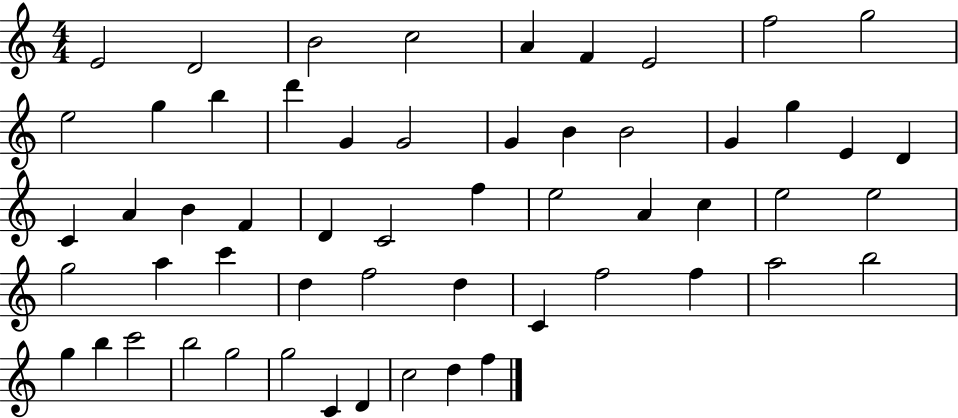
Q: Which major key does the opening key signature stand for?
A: C major